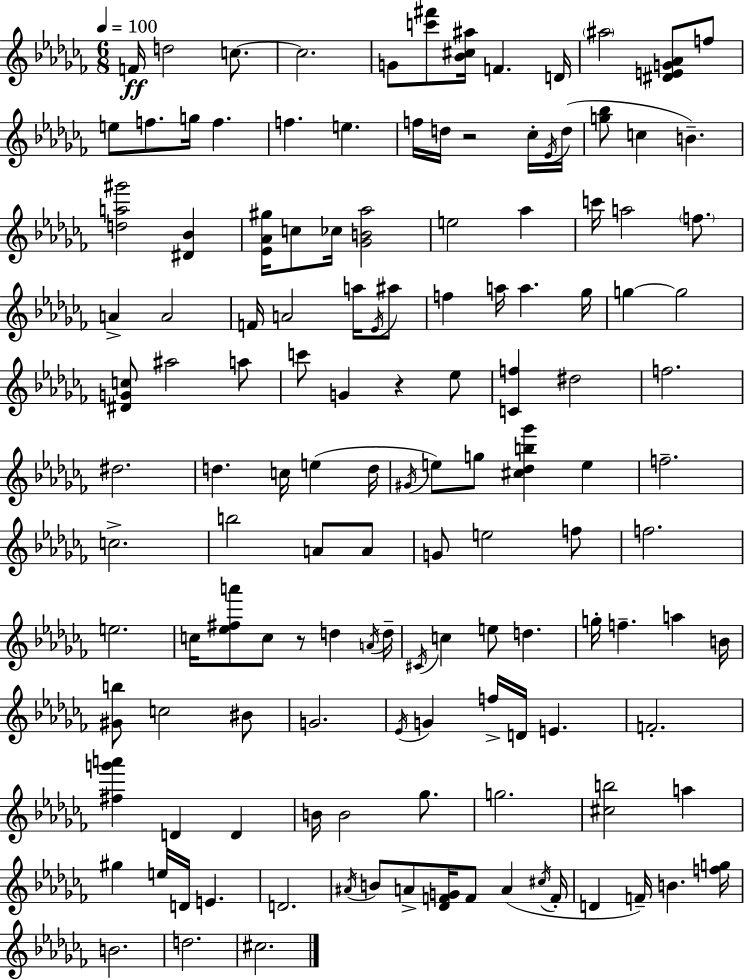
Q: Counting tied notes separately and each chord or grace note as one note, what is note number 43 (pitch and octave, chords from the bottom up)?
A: Eb4